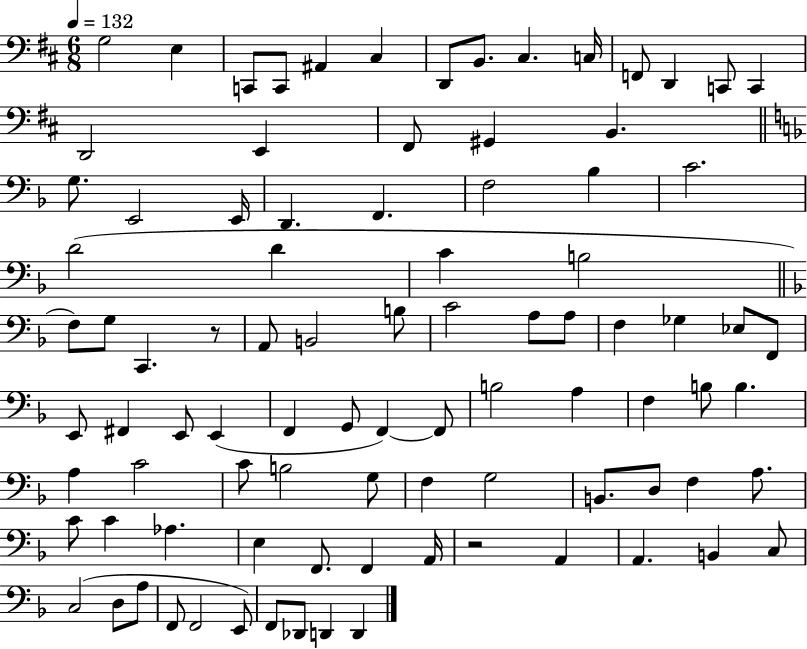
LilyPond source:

{
  \clef bass
  \numericTimeSignature
  \time 6/8
  \key d \major
  \tempo 4 = 132
  g2 e4 | c,8 c,8 ais,4 cis4 | d,8 b,8. cis4. c16 | f,8 d,4 c,8 c,4 | \break d,2 e,4 | fis,8 gis,4 b,4. | \bar "||" \break \key f \major g8. e,2 e,16 | d,4. f,4. | f2 bes4 | c'2. | \break d'2( d'4 | c'4 b2 | \bar "||" \break \key d \minor f8) g8 c,4. r8 | a,8 b,2 b8 | c'2 a8 a8 | f4 ges4 ees8 f,8 | \break e,8 fis,4 e,8 e,4( | f,4 g,8 f,4~) f,8 | b2 a4 | f4 b8 b4. | \break a4 c'2 | c'8 b2 g8 | f4 g2 | b,8. d8 f4 a8. | \break c'8 c'4 aes4. | e4 f,8. f,4 a,16 | r2 a,4 | a,4. b,4 c8 | \break c2( d8 a8 | f,8 f,2 e,8) | f,8 des,8 d,4 d,4 | \bar "|."
}